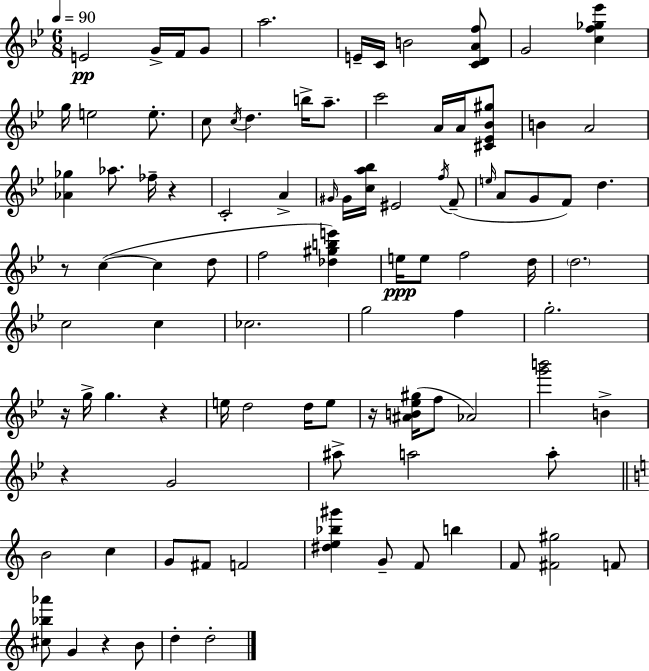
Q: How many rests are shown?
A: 7